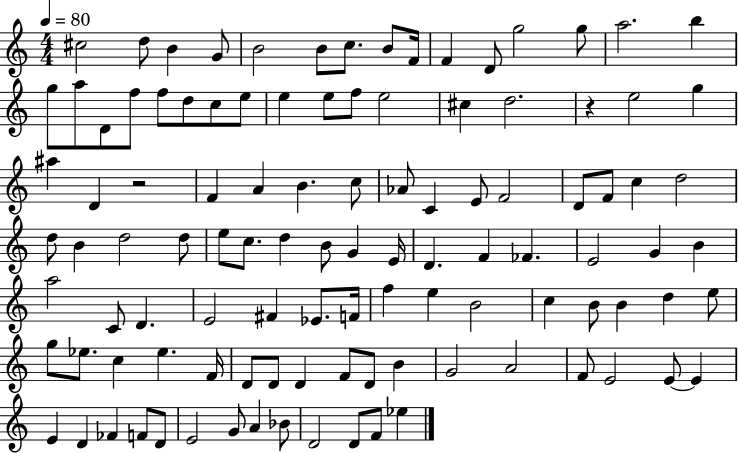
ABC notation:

X:1
T:
M:4/4
L:1/8
Q:1/4=80
K:C
^c4 d B2 G | B4 B c3/2 B F/2 | F2 D g4 g | a6 b2 |
g a D f f d c e | e2 e f e4 | ^c2 d6 | z2 e4 g2 |
^a2 D2 z4 | F2 A2 B3 c | _A C2 E F4 | D F c2 d4 |
d B2 d4 d | e c3/2 d2 B G2 E/2 | D3 F2 _F3 | E4 G2 B2 |
a4 C D3 | E4 ^F2 _E3/2 =F/2 | f2 e2 B4 | c2 B B2 d2 e |
g _e3/2 c2 _e3 F/2 | D D D2 F D B2 | G4 A4 | F E4 E- E2 |
E2 D2 _F2 =F D | E4 G A2 _B | D4 D F _e2 |]